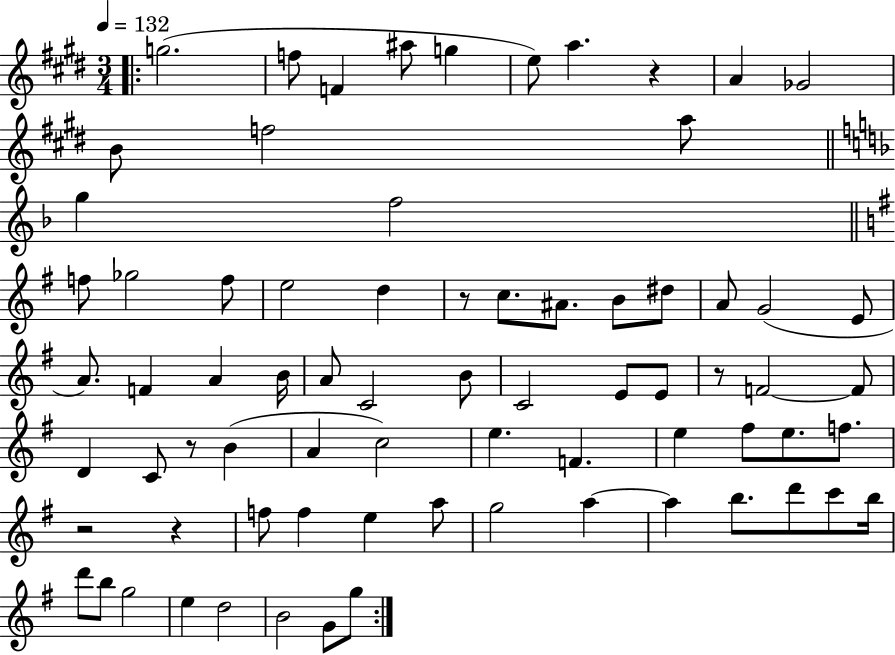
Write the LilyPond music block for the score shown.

{
  \clef treble
  \numericTimeSignature
  \time 3/4
  \key e \major
  \tempo 4 = 132
  \repeat volta 2 { \bar ".|:" g''2.( | f''8 f'4 ais''8 g''4 | e''8) a''4. r4 | a'4 ges'2 | \break b'8 f''2 a''8 | \bar "||" \break \key f \major g''4 f''2 | \bar "||" \break \key g \major f''8 ges''2 f''8 | e''2 d''4 | r8 c''8. ais'8. b'8 dis''8 | a'8 g'2( e'8 | \break a'8.) f'4 a'4 b'16 | a'8 c'2 b'8 | c'2 e'8 e'8 | r8 f'2~ f'8 | \break d'4 c'8 r8 b'4( | a'4 c''2) | e''4. f'4. | e''4 fis''8 e''8. f''8. | \break r2 r4 | f''8 f''4 e''4 a''8 | g''2 a''4~ | a''4 b''8. d'''8 c'''8 b''16 | \break d'''8 b''8 g''2 | e''4 d''2 | b'2 g'8 g''8 | }
}